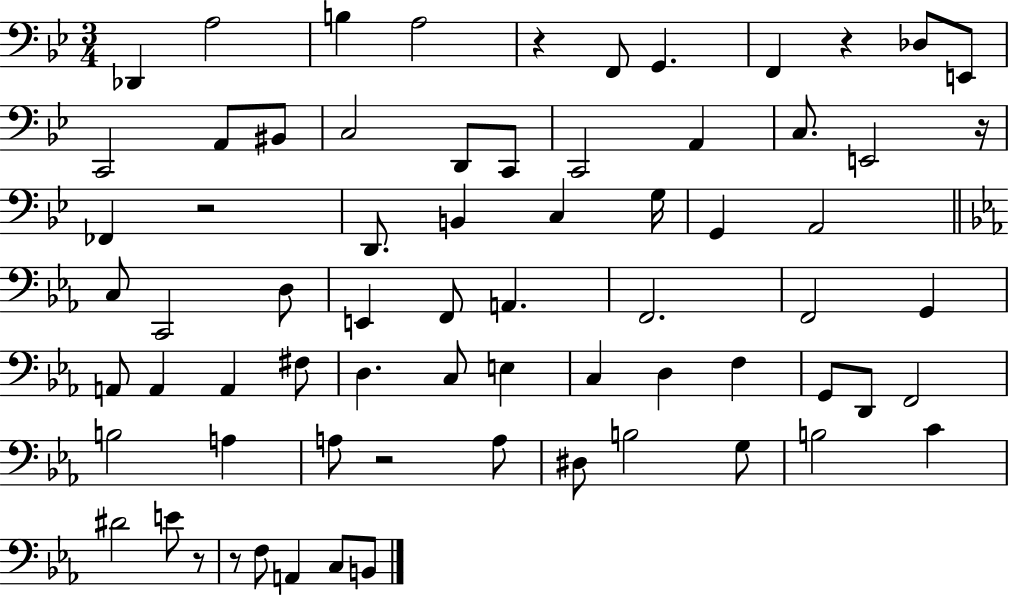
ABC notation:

X:1
T:
M:3/4
L:1/8
K:Bb clef=bass
_D,,2 A,4 | =B,2 A,4 | z2 F,, G,,3 | F,,2 z2 _D, =E,, |
C,,4 A,, ^B,, | C,4 D,, C,, | C,,4 A,,2 | C,3/2 =E,,4 z/2 |
_F,,2 z4 | D,,3/2 =B,,2 C,2 G,/2 | G,,2 A,,4 ||
K:Cm clef=bass
C, C,,4 D, | =E,,2 F,, =A,,3 | F,,6 | F,,4 G,,2 |
=A,, =A,,2 =A,,2 ^F, | D,3 C, =E,2 | C,2 D,2 F,2 | G,, D,, F,,4 |
=B,4 =A,2 | =A, z4 =A, | ^D, =B,4 G, | =B,4 C2 |
^D4 =E z | z F, =A,,2 C, =B,, |]